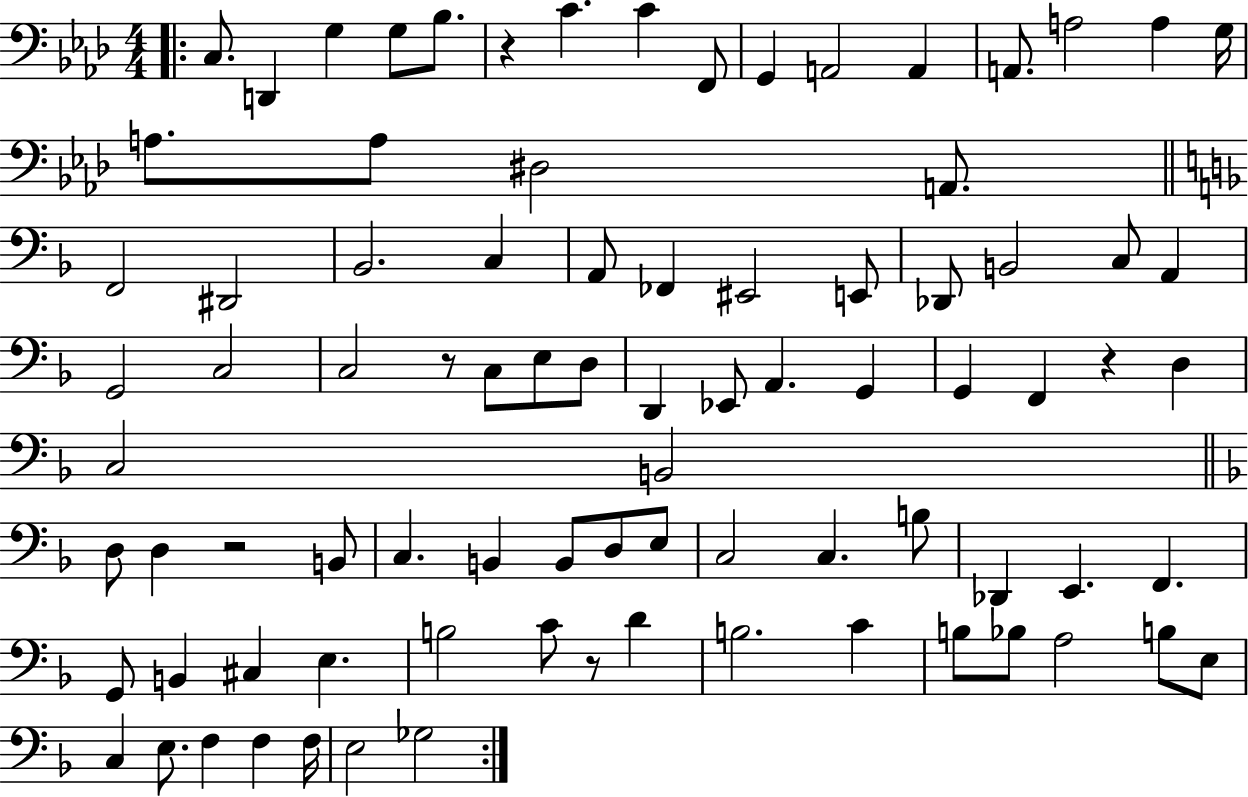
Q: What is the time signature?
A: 4/4